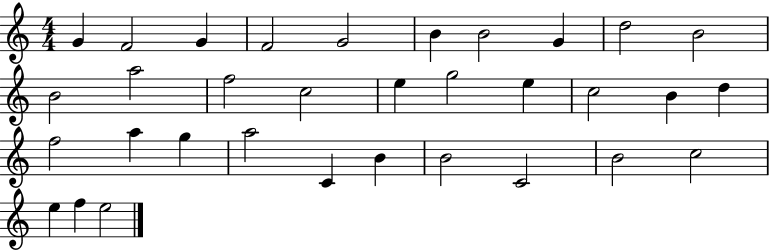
X:1
T:
M:4/4
L:1/8
K:C
G2 F4 G2 | F4 G4 | B2 B4 G2 | d4 B4 |
B4 a4 | f4 c4 | e2 g4 e2 | c4 B2 d2 |
f4 a2 g2 | a4 C2 B2 | B4 C4 | B4 c4 |
e2 f2 e4 |]